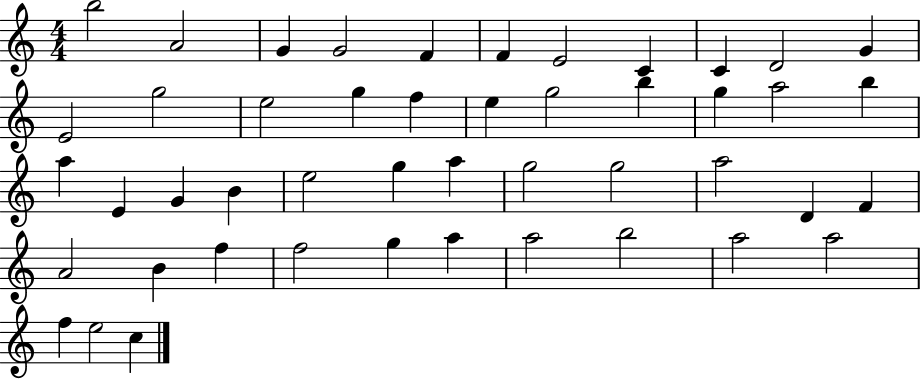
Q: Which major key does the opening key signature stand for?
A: C major